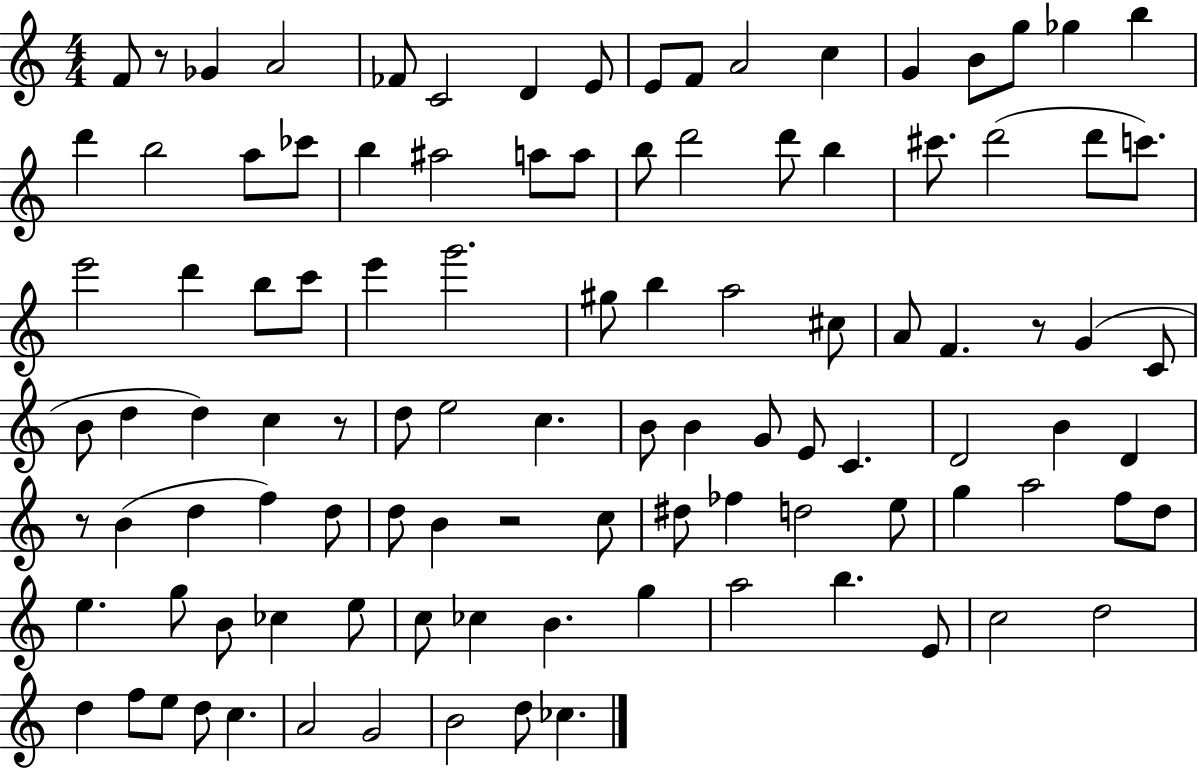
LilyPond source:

{
  \clef treble
  \numericTimeSignature
  \time 4/4
  \key c \major
  f'8 r8 ges'4 a'2 | fes'8 c'2 d'4 e'8 | e'8 f'8 a'2 c''4 | g'4 b'8 g''8 ges''4 b''4 | \break d'''4 b''2 a''8 ces'''8 | b''4 ais''2 a''8 a''8 | b''8 d'''2 d'''8 b''4 | cis'''8. d'''2( d'''8 c'''8.) | \break e'''2 d'''4 b''8 c'''8 | e'''4 g'''2. | gis''8 b''4 a''2 cis''8 | a'8 f'4. r8 g'4( c'8 | \break b'8 d''4 d''4) c''4 r8 | d''8 e''2 c''4. | b'8 b'4 g'8 e'8 c'4. | d'2 b'4 d'4 | \break r8 b'4( d''4 f''4) d''8 | d''8 b'4 r2 c''8 | dis''8 fes''4 d''2 e''8 | g''4 a''2 f''8 d''8 | \break e''4. g''8 b'8 ces''4 e''8 | c''8 ces''4 b'4. g''4 | a''2 b''4. e'8 | c''2 d''2 | \break d''4 f''8 e''8 d''8 c''4. | a'2 g'2 | b'2 d''8 ces''4. | \bar "|."
}